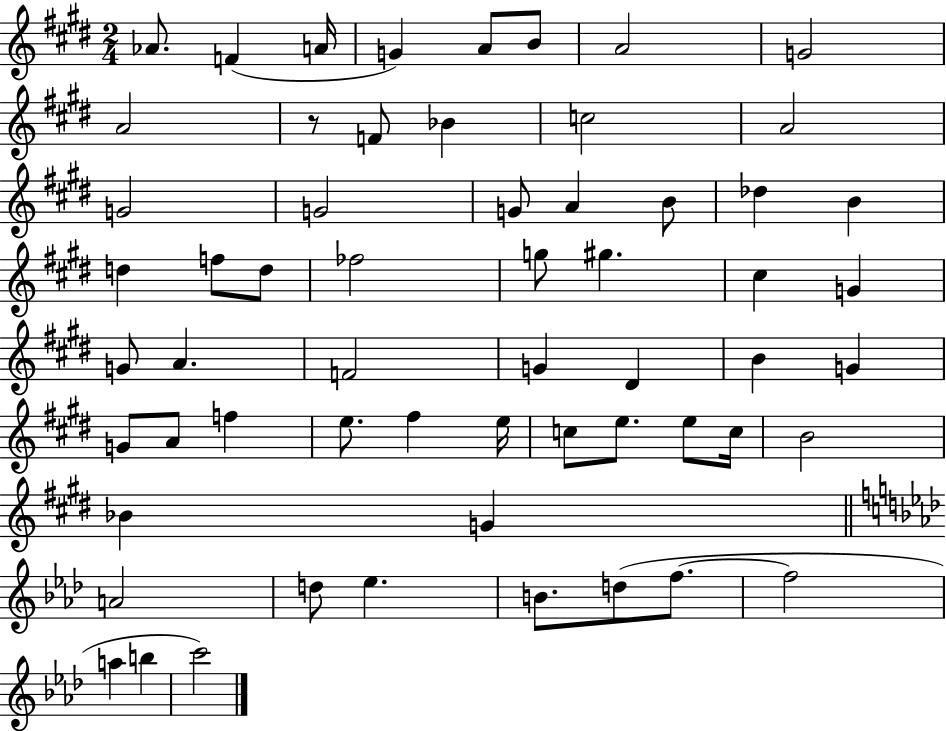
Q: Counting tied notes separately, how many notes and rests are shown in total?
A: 59